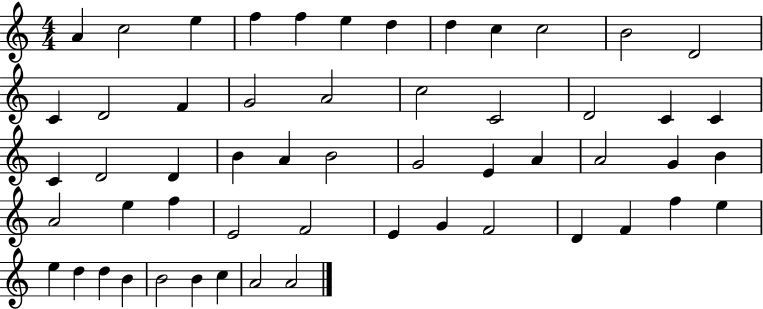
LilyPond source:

{
  \clef treble
  \numericTimeSignature
  \time 4/4
  \key c \major
  a'4 c''2 e''4 | f''4 f''4 e''4 d''4 | d''4 c''4 c''2 | b'2 d'2 | \break c'4 d'2 f'4 | g'2 a'2 | c''2 c'2 | d'2 c'4 c'4 | \break c'4 d'2 d'4 | b'4 a'4 b'2 | g'2 e'4 a'4 | a'2 g'4 b'4 | \break a'2 e''4 f''4 | e'2 f'2 | e'4 g'4 f'2 | d'4 f'4 f''4 e''4 | \break e''4 d''4 d''4 b'4 | b'2 b'4 c''4 | a'2 a'2 | \bar "|."
}